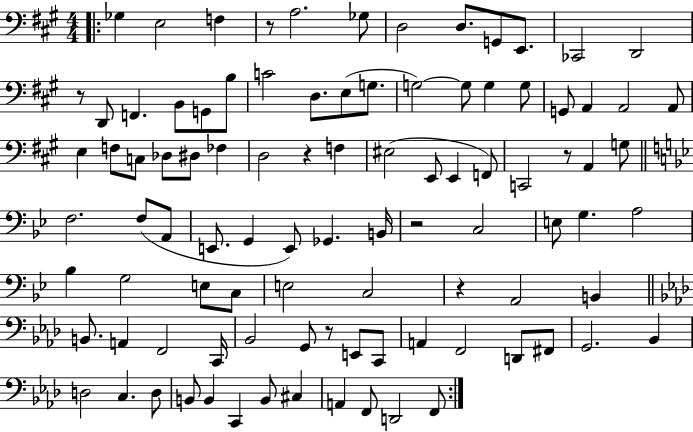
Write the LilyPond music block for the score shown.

{
  \clef bass
  \numericTimeSignature
  \time 4/4
  \key a \major
  \repeat volta 2 { \bar ".|:" ges4 e2 f4 | r8 a2. ges8 | d2 d8. g,8 e,8. | ces,2 d,2 | \break r8 d,8 f,4. b,8 g,8 b8 | c'2 d8. e8( g8. | g2~) g8 g4 g8 | g,8 a,4 a,2 a,8 | \break e4 f8 c8 des8 dis8 fes4 | d2 r4 f4 | eis2( e,8 e,4 f,8) | c,2 r8 a,4 g8 | \break \bar "||" \break \key bes \major f2. f8( a,8 | e,8. g,4 e,8) ges,4. b,16 | r2 c2 | e8 g4. a2 | \break bes4 g2 e8 c8 | e2 c2 | r4 a,2 b,4 | \bar "||" \break \key aes \major b,8. a,4 f,2 c,16 | bes,2 g,8 r8 e,8 c,8 | a,4 f,2 d,8 fis,8 | g,2. bes,4 | \break d2 c4. d8 | b,8 b,4 c,4 b,8 cis4 | a,4 f,8 d,2 f,8 | }
}